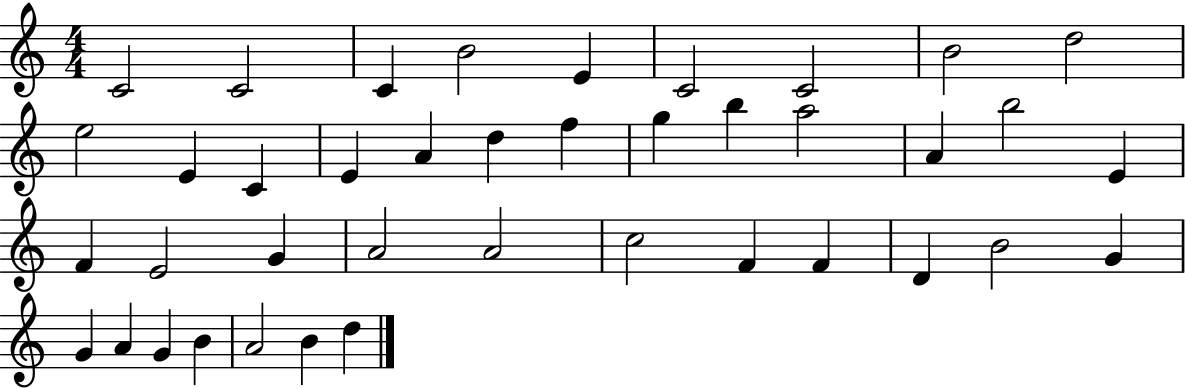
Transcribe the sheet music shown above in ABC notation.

X:1
T:
M:4/4
L:1/8
K:C
C4 C4 | C2 B4 E2 | C4 C4 | B4 d4 |
e4 E2 C2 | E2 A2 d2 f2 | g2 b2 a4 | A2 b4 E2 |
F2 E4 G2 | A4 A4 | c4 F2 F2 | D2 B4 G2 |
G2 A2 G2 B2 | A4 B2 d2 |]